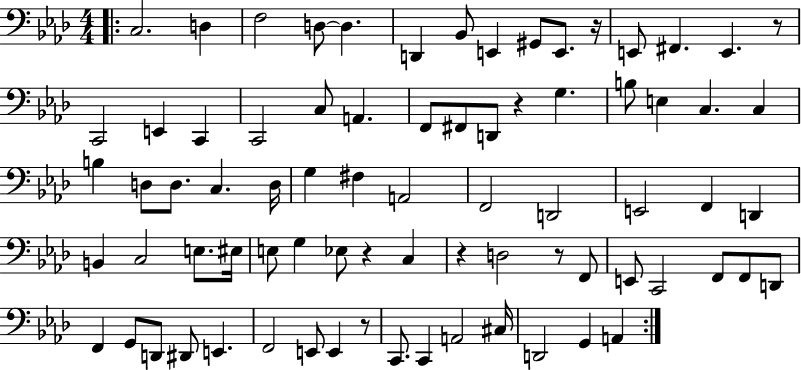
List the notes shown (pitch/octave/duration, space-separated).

C3/h. D3/q F3/h D3/e D3/q. D2/q Bb2/e E2/q G#2/e E2/e. R/s E2/e F#2/q. E2/q. R/e C2/h E2/q C2/q C2/h C3/e A2/q. F2/e F#2/e D2/e R/q G3/q. B3/e E3/q C3/q. C3/q B3/q D3/e D3/e. C3/q. D3/s G3/q F#3/q A2/h F2/h D2/h E2/h F2/q D2/q B2/q C3/h E3/e. E#3/s E3/e G3/q Eb3/e R/q C3/q R/q D3/h R/e F2/e E2/e C2/h F2/e F2/e D2/e F2/q G2/e D2/e D#2/e E2/q. F2/h E2/e E2/q R/e C2/e. C2/q A2/h C#3/s D2/h G2/q A2/q